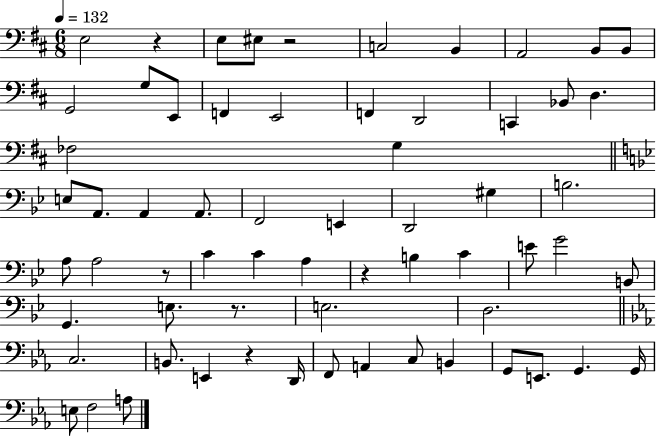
{
  \clef bass
  \numericTimeSignature
  \time 6/8
  \key d \major
  \tempo 4 = 132
  e2 r4 | e8 eis8 r2 | c2 b,4 | a,2 b,8 b,8 | \break g,2 g8 e,8 | f,4 e,2 | f,4 d,2 | c,4 bes,8 d4. | \break fes2 g4 | \bar "||" \break \key bes \major e8 a,8. a,4 a,8. | f,2 e,4 | d,2 gis4 | b2. | \break a8 a2 r8 | c'4 c'4 a4 | r4 b4 c'4 | e'8 g'2 b,8 | \break g,4. e8. r8. | e2. | d2. | \bar "||" \break \key c \minor c2. | b,8. e,4 r4 d,16 | f,8 a,4 c8 b,4 | g,8 e,8. g,4. g,16 | \break e8 f2 a8 | \bar "|."
}